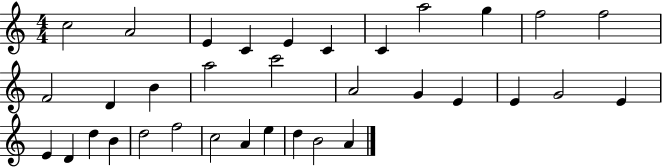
{
  \clef treble
  \numericTimeSignature
  \time 4/4
  \key c \major
  c''2 a'2 | e'4 c'4 e'4 c'4 | c'4 a''2 g''4 | f''2 f''2 | \break f'2 d'4 b'4 | a''2 c'''2 | a'2 g'4 e'4 | e'4 g'2 e'4 | \break e'4 d'4 d''4 b'4 | d''2 f''2 | c''2 a'4 e''4 | d''4 b'2 a'4 | \break \bar "|."
}